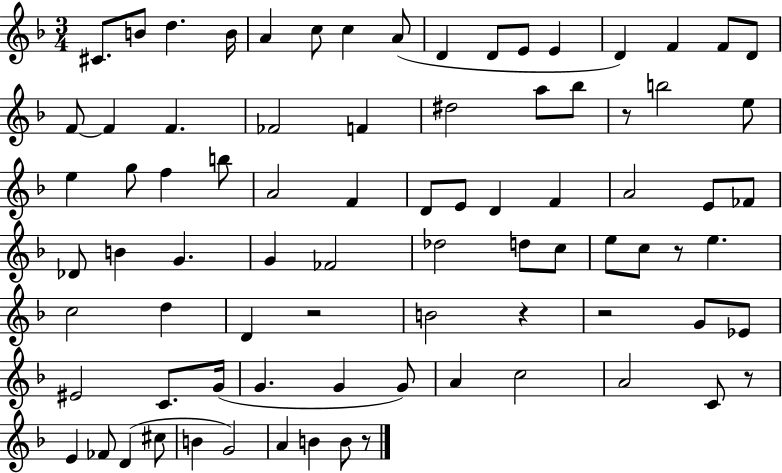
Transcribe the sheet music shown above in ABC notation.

X:1
T:
M:3/4
L:1/8
K:F
^C3/2 =B d3 =B/2 | A2 c c2 (A | D2 D E E2 | D2) F2 F D |
F- F2 F3 | _F4 =F2 | ^d4 a b | z =b4 e |
e2 g f2 =b | A4 F2 | D E D2 F2 | A4 E _F |
_D =B2 G3 | G2 _F4 | _d4 =d c | e c z e3 |
c4 d2 | D2 z4 | =B4 z2 | z4 G _E |
^E4 C3/2 (G/2 | G3 G2 G) | A2 c4 | A4 C z |
E2 _F (D2 ^c | =B2 G4) | A2 =B2 =B z |]